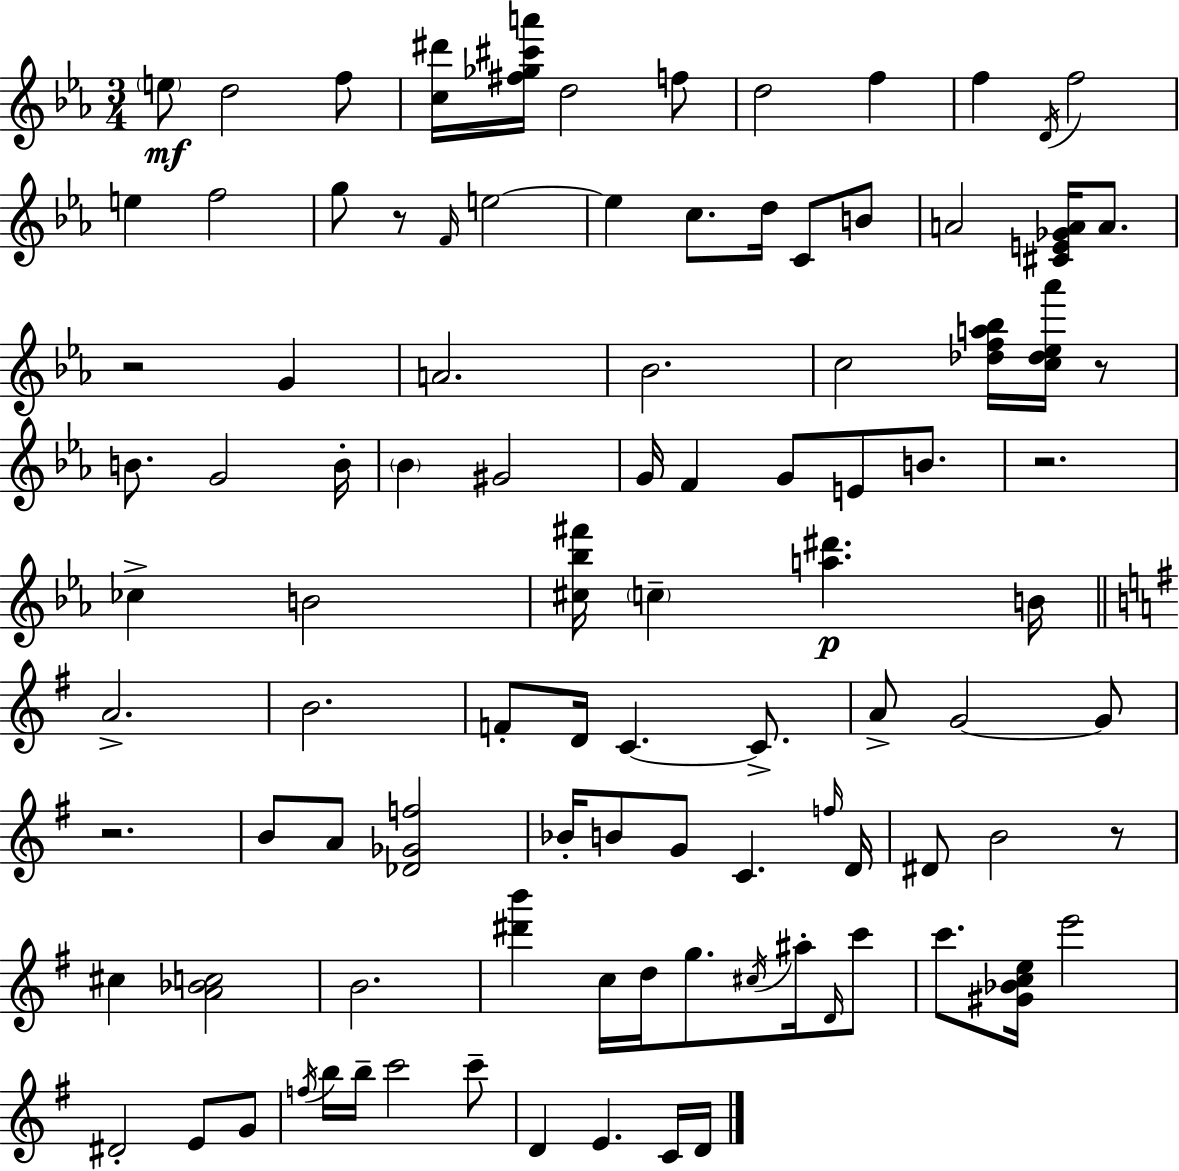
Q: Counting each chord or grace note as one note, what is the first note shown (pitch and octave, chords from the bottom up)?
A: E5